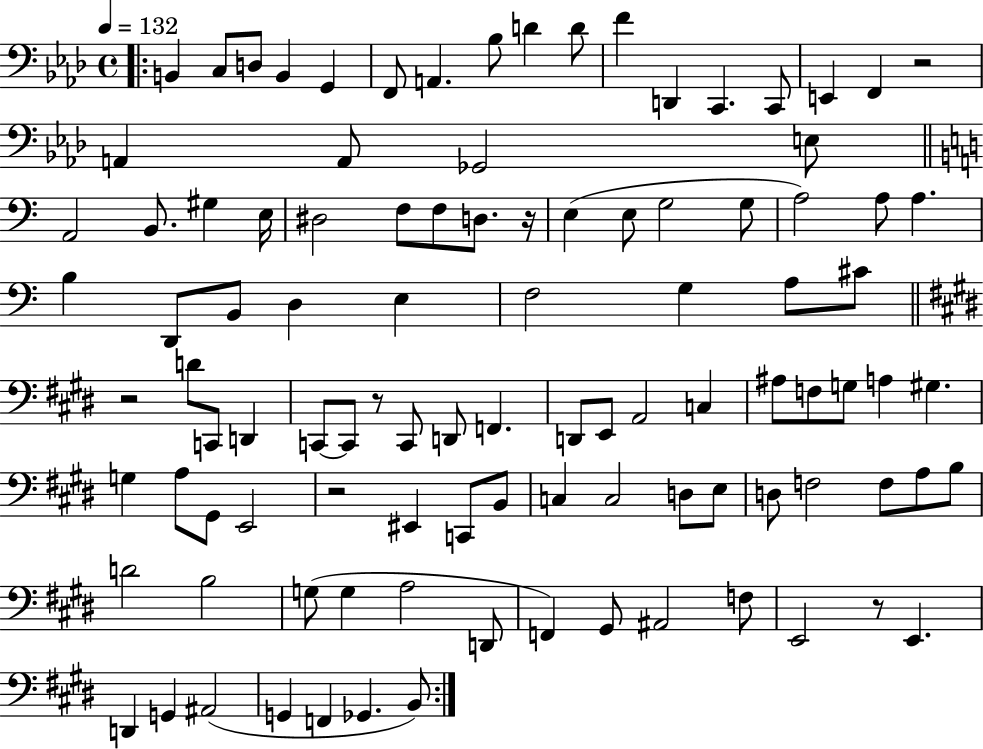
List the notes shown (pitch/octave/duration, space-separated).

B2/q C3/e D3/e B2/q G2/q F2/e A2/q. Bb3/e D4/q D4/e F4/q D2/q C2/q. C2/e E2/q F2/q R/h A2/q A2/e Gb2/h E3/e A2/h B2/e. G#3/q E3/s D#3/h F3/e F3/e D3/e. R/s E3/q E3/e G3/h G3/e A3/h A3/e A3/q. B3/q D2/e B2/e D3/q E3/q F3/h G3/q A3/e C#4/e R/h D4/e C2/e D2/q C2/e C2/e R/e C2/e D2/e F2/q. D2/e E2/e A2/h C3/q A#3/e F3/e G3/e A3/q G#3/q. G3/q A3/e G#2/e E2/h R/h E#2/q C2/e B2/e C3/q C3/h D3/e E3/e D3/e F3/h F3/e A3/e B3/e D4/h B3/h G3/e G3/q A3/h D2/e F2/q G#2/e A#2/h F3/e E2/h R/e E2/q. D2/q G2/q A#2/h G2/q F2/q Gb2/q. B2/e